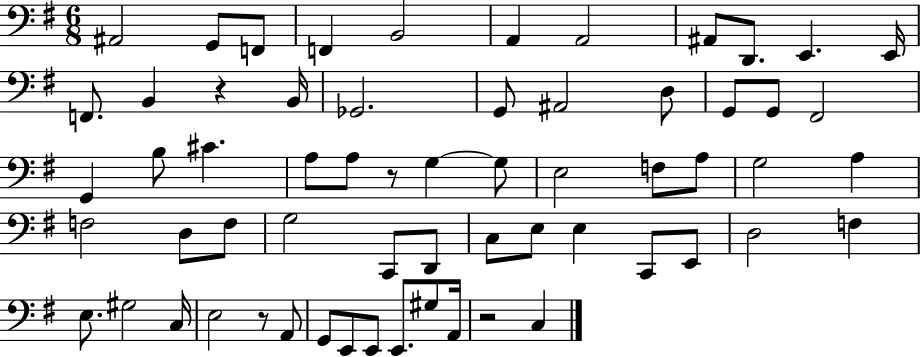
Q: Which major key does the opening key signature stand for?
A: G major